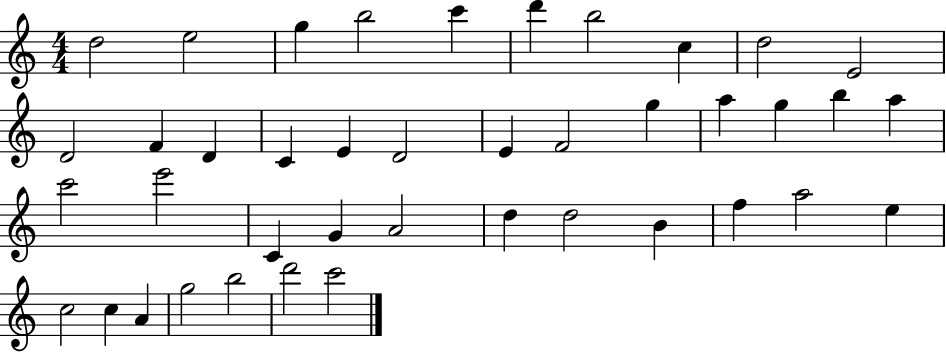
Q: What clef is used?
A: treble